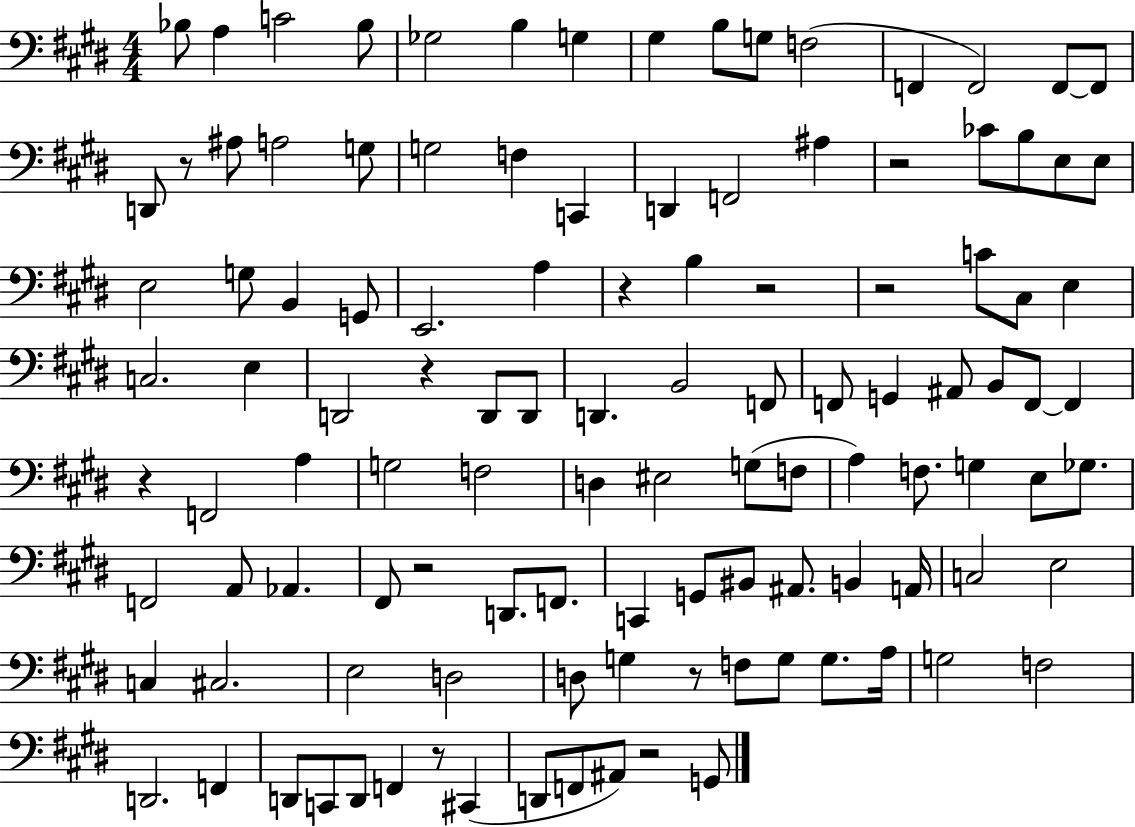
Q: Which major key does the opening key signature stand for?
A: E major